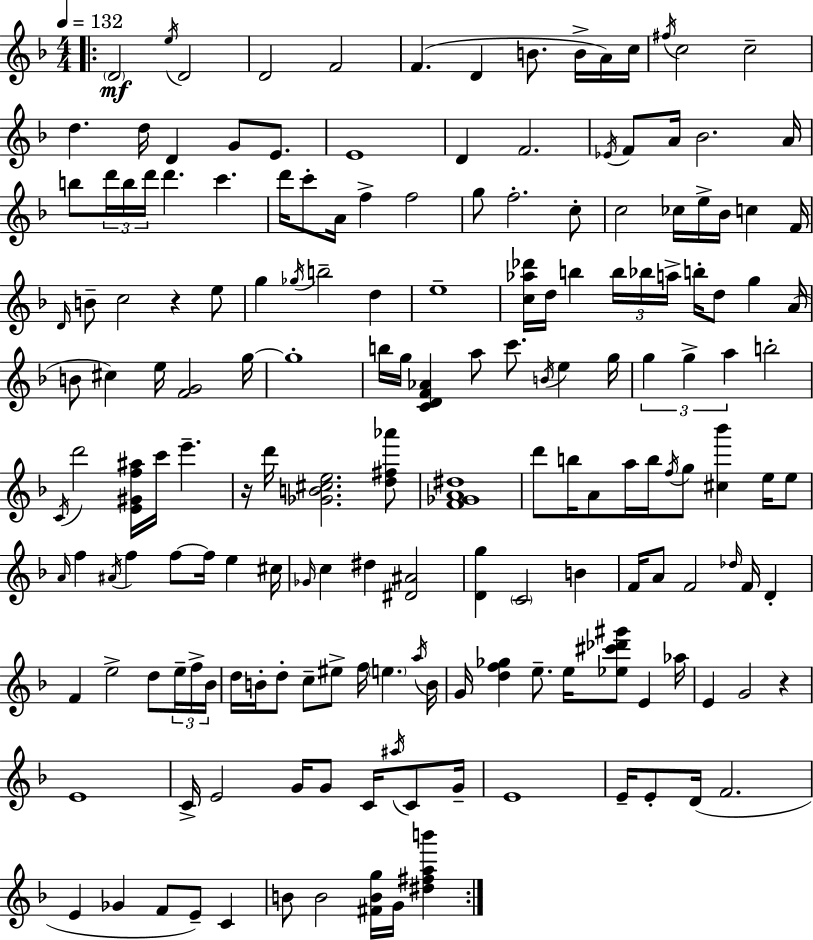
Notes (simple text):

D4/h {E5/s} D4/h D4/h F4/h F4/q. D4/q B4/e. B4/s A4/s C5/s {F#5/s} C5/h C5/h D5/q. D5/s D4/q G4/e E4/e. E4/w D4/q F4/h. {Eb4/s} F4/e A4/s Bb4/h. A4/s B5/e 3(D6/s B5/s D6/s) D6/q. C6/q. D6/s C6/e A4/s F5/q F5/h G5/e F5/h. C5/e C5/h Cb5/s E5/s Bb4/s C5/q F4/s {D4/s} B4/e C5/h R/q E5/e G5/q {Gb5/s} B5/h D5/q E5/w [C5,Ab5,Db6]/s D5/s B5/q 3(B5/s Bb5/s A5/s) B5/s D5/e G5/q A4/s B4/e C#5/q E5/s [F4,G4]/h G5/s G5/w B5/s G5/s [C4,D4,F4,Ab4]/q A5/e C6/e. {B4/s} E5/q G5/s 3(G5/q G5/q A5/q) B5/h {C4/s} D6/h [E4,G#4,F5,A#5]/s C6/s E6/q. R/s D6/s [Gb4,B4,C#5,E5]/h. [D5,F#5,Ab6]/e [F4,Gb4,A4,D#5]/w D6/e B5/s A4/e A5/s B5/s {F5/s} G5/e [C#5,Bb6]/q E5/s E5/e {A4/s} F5/q {A#4/s} F5/q F5/e F5/s E5/q C#5/s {Gb4/s} C5/q D#5/q [D#4,A#4]/h [D4,G5]/q C4/h B4/q F4/s A4/e F4/h {Db5/s} F4/s D4/q F4/q E5/h D5/e 3(E5/s F5/s Bb4/s) D5/s B4/s D5/e C5/e E#5/e F5/s E5/q. {A5/s} B4/s G4/s [D5,F5,Gb5]/q E5/e. E5/s [Eb5,C#6,Db6,G#6]/e E4/q Ab5/s E4/q G4/h R/q E4/w C4/s E4/h G4/s G4/e C4/s {A#5/s} C4/e G4/s E4/w E4/s E4/e D4/s F4/h. E4/q Gb4/q F4/e E4/e C4/q B4/e B4/h [F#4,B4,G5]/s G4/s [D#5,F#5,A5,B6]/q